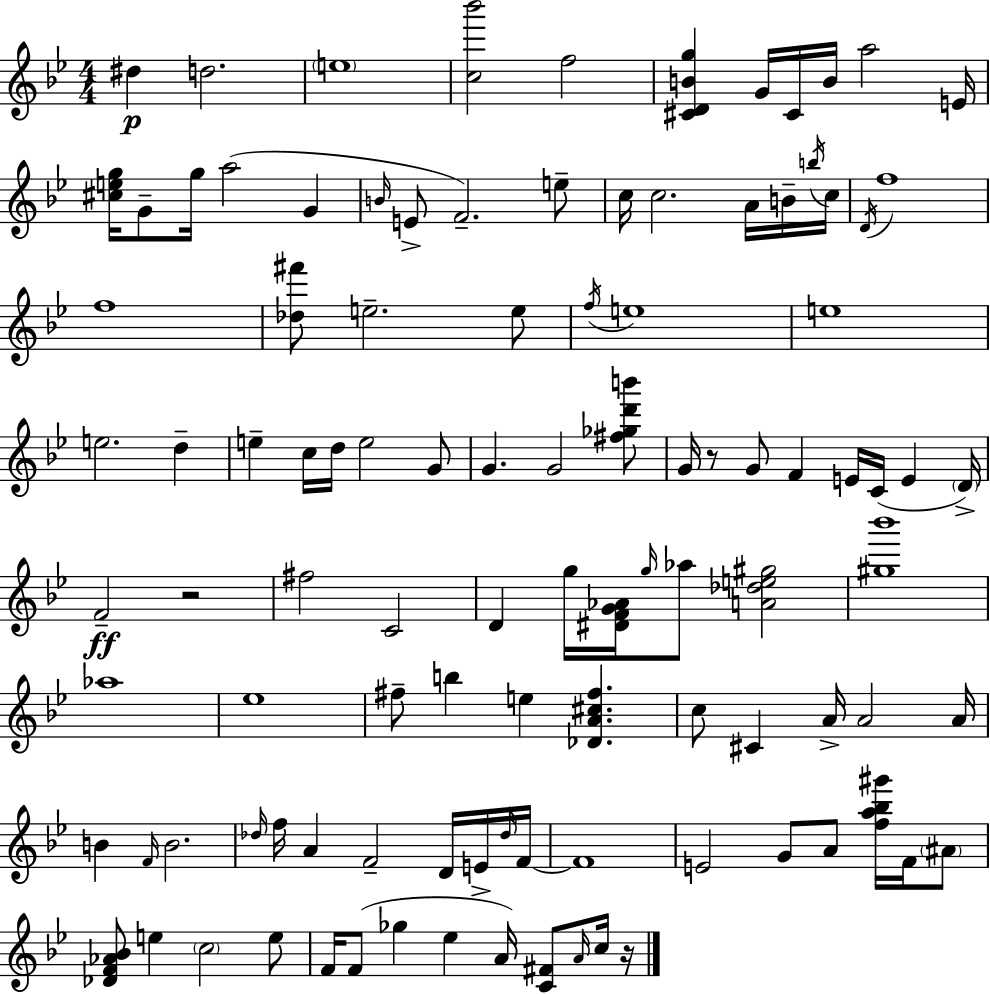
{
  \clef treble
  \numericTimeSignature
  \time 4/4
  \key g \minor
  dis''4\p d''2. | \parenthesize e''1 | <c'' bes'''>2 f''2 | <cis' d' b' g''>4 g'16 cis'16 b'16 a''2 e'16 | \break <cis'' e'' g''>16 g'8-- g''16 a''2( g'4 | \grace { b'16 } e'8-> f'2.--) e''8-- | c''16 c''2. a'16 b'16-- \acciaccatura { b''16 } c''16 | \acciaccatura { d'16 } f''1 | \break f''1 | <des'' fis'''>8 e''2.-- e''8 | \acciaccatura { f''16 } e''1 | e''1 | \break e''2. d''4-- | e''4-- c''16 d''16 e''2 g'8 | g'4. g'2 <fis'' ges'' d''' b'''>8 | g'16 r8 g'8 f'4 e'16 c'16( e'4 \parenthesize d'16->) | \break f'2--\ff r2 | fis''2 c'2 | d'4 g''16 <dis' f' g' aes'>16 \grace { g''16 } aes''8 <a' des'' e'' gis''>2 | <gis'' bes'''>1 | \break aes''1 | ees''1 | fis''8-- b''4 e''4 <des' a' cis'' fis''>4. | c''8 cis'4 a'16-> a'2 a'16 | \break b'4 \grace { f'16 } b'2. | \grace { des''16 } f''16 a'4 f'2-- d'16 e'16-> \grace { des''16 } f'16~ | f'1 | e'2 g'8 a'8 <f'' a'' bes'' gis'''>16 f'16 \parenthesize ais'8 | \break <des' f' aes' bes'>8 e''4 \parenthesize c''2 e''8 | f'16 f'8( ges''4 ees''4 a'16) <c' fis'>8 \grace { a'16 } c''16 r16 | \bar "|."
}